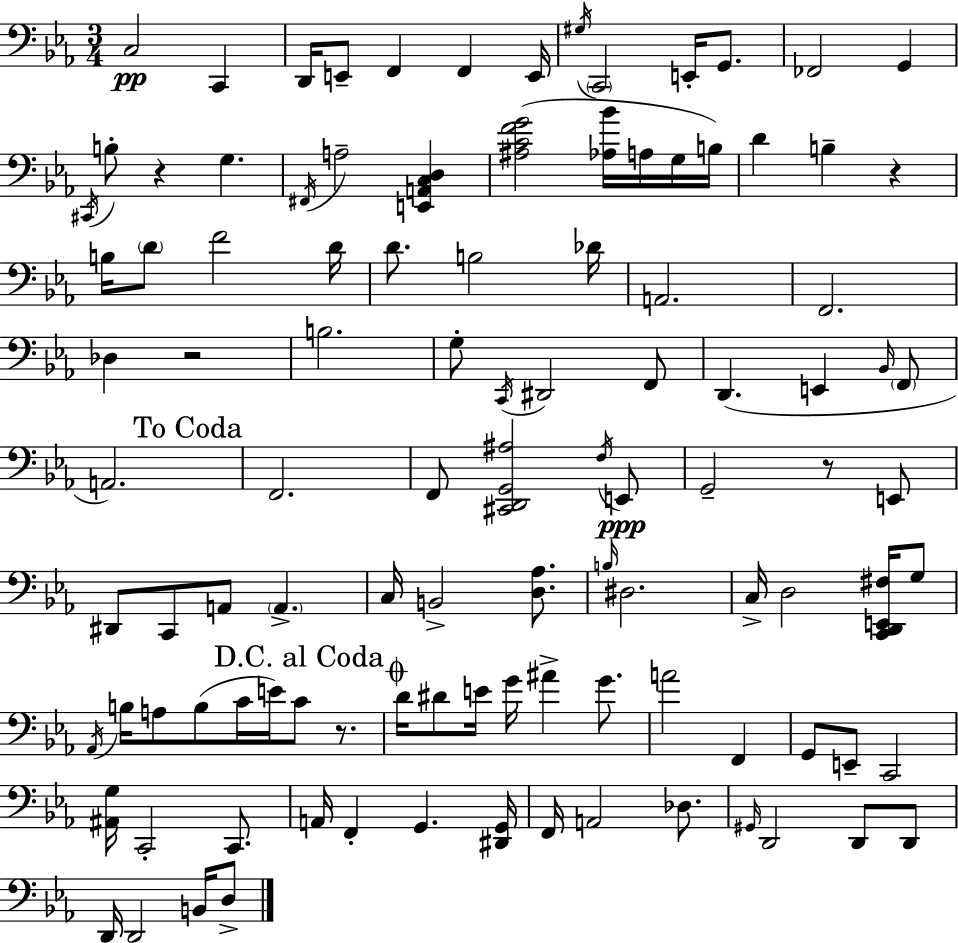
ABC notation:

X:1
T:
M:3/4
L:1/8
K:Cm clef=bass
!pp!C,4 C,,2 | D,,/2 !tenuto!=E,, F,,2 F,,2 =E,,/2 | {/^G,/2} C,,4 .=E,,/2 =G,,3/2 | _F,,4 G,,2 |
{/^C,,/2} .=B, z2 G,3 | {/^F,,/2} !tenuto!=A,4 [=E,,=A,,C,D,]2 | ([^A,CFG]4 [_A,B]/2 =A,/2 G,/2 =B,/2) | D2 !tenuto!=B,2 z2 |
=B,/2 D F4 D/2 | D3/2 =B,4 _D/2 | =A,,6 | F,,6 |
_D,2 z4 | =B,6 | .G, {/C,,/2} ^D,,4 F,, | (D,,3 =E,,2 {B,,/2} F,, |
=A,,6) "^To Coda"| F,,6 | F,, [^C,,D,,G,,^A,]4 {/F,/2} !ppp!=E,, | !tenuto!G,,4 z =E,, |
^D,, C,, =A,, !accent!=A,,3 | C,/2 !accent!=B,,4 [D,A,]3/2 | {=B,/2} ^D,6 | !accent!C,/2 D,4 [C,,D,,=E,,^F,]/2 G, |
{/A,,/2} =B,/2 =A, (=B, C/2 =E/2) C z3/2 "^D.C. al Coda"| !coda!D/2 ^D =E/2 G/2 !accent!^A2 G3/2 | =A4 F,,2 | G,, !tenuto!=E,, C,,4 |
[^A,,G,]/2 .C,,4 C,,3/2 | =A,,/2 .F,,2 G,,3 [^D,,G,,]/2 | F,,/2 =A,,4 _D,3/2 | {^G,,/2} D,,4 D,, D,, |
D,,/2 D,,4 =B,,/2 !accent!D, |]